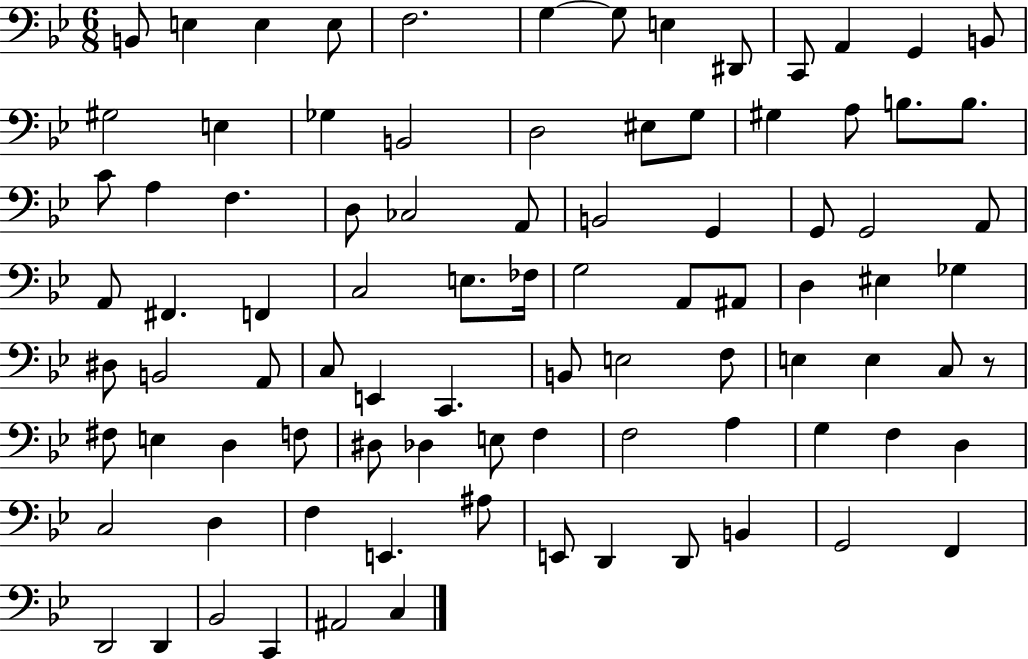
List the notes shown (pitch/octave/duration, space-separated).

B2/e E3/q E3/q E3/e F3/h. G3/q G3/e E3/q D#2/e C2/e A2/q G2/q B2/e G#3/h E3/q Gb3/q B2/h D3/h E#3/e G3/e G#3/q A3/e B3/e. B3/e. C4/e A3/q F3/q. D3/e Cb3/h A2/e B2/h G2/q G2/e G2/h A2/e A2/e F#2/q. F2/q C3/h E3/e. Fb3/s G3/h A2/e A#2/e D3/q E#3/q Gb3/q D#3/e B2/h A2/e C3/e E2/q C2/q. B2/e E3/h F3/e E3/q E3/q C3/e R/e F#3/e E3/q D3/q F3/e D#3/e Db3/q E3/e F3/q F3/h A3/q G3/q F3/q D3/q C3/h D3/q F3/q E2/q. A#3/e E2/e D2/q D2/e B2/q G2/h F2/q D2/h D2/q Bb2/h C2/q A#2/h C3/q